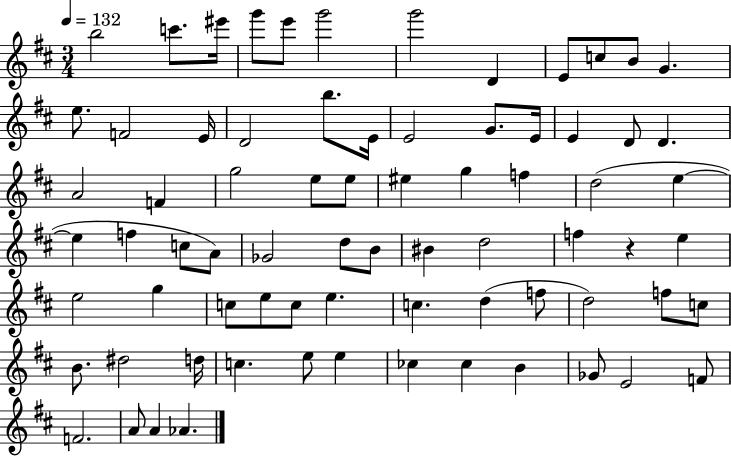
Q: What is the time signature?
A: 3/4